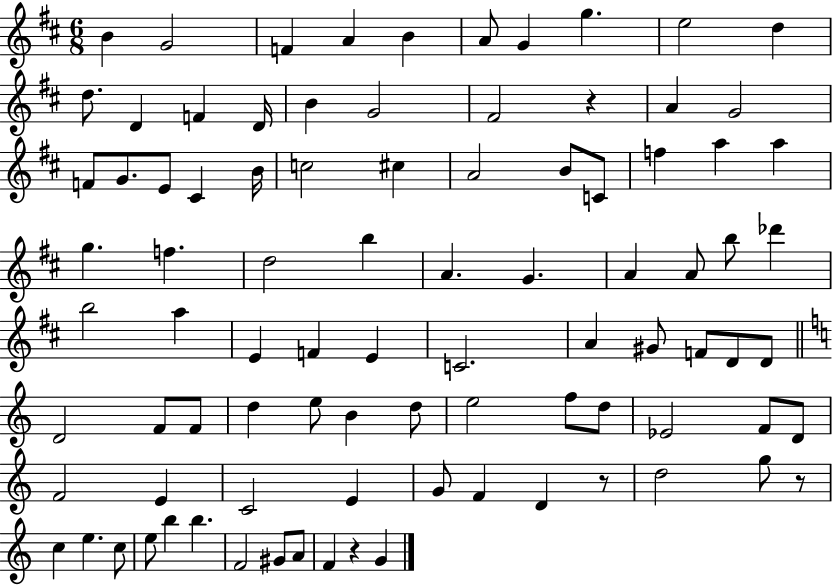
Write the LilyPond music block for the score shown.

{
  \clef treble
  \numericTimeSignature
  \time 6/8
  \key d \major
  b'4 g'2 | f'4 a'4 b'4 | a'8 g'4 g''4. | e''2 d''4 | \break d''8. d'4 f'4 d'16 | b'4 g'2 | fis'2 r4 | a'4 g'2 | \break f'8 g'8. e'8 cis'4 b'16 | c''2 cis''4 | a'2 b'8 c'8 | f''4 a''4 a''4 | \break g''4. f''4. | d''2 b''4 | a'4. g'4. | a'4 a'8 b''8 des'''4 | \break b''2 a''4 | e'4 f'4 e'4 | c'2. | a'4 gis'8 f'8 d'8 d'8 | \break \bar "||" \break \key c \major d'2 f'8 f'8 | d''4 e''8 b'4 d''8 | e''2 f''8 d''8 | ees'2 f'8 d'8 | \break f'2 e'4 | c'2 e'4 | g'8 f'4 d'4 r8 | d''2 g''8 r8 | \break c''4 e''4. c''8 | e''8 b''4 b''4. | f'2 gis'8 a'8 | f'4 r4 g'4 | \break \bar "|."
}